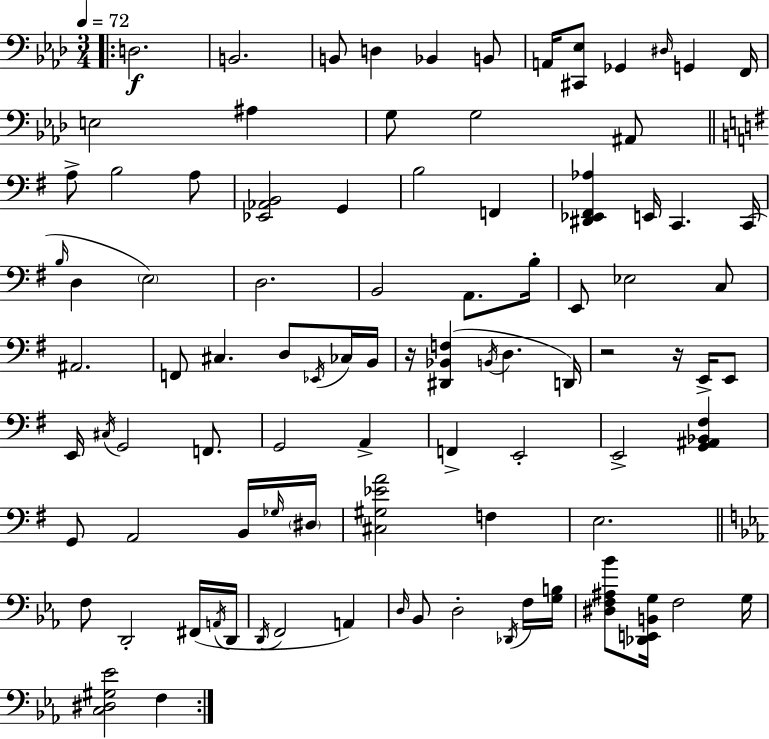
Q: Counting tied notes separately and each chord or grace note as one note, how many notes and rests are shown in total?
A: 92